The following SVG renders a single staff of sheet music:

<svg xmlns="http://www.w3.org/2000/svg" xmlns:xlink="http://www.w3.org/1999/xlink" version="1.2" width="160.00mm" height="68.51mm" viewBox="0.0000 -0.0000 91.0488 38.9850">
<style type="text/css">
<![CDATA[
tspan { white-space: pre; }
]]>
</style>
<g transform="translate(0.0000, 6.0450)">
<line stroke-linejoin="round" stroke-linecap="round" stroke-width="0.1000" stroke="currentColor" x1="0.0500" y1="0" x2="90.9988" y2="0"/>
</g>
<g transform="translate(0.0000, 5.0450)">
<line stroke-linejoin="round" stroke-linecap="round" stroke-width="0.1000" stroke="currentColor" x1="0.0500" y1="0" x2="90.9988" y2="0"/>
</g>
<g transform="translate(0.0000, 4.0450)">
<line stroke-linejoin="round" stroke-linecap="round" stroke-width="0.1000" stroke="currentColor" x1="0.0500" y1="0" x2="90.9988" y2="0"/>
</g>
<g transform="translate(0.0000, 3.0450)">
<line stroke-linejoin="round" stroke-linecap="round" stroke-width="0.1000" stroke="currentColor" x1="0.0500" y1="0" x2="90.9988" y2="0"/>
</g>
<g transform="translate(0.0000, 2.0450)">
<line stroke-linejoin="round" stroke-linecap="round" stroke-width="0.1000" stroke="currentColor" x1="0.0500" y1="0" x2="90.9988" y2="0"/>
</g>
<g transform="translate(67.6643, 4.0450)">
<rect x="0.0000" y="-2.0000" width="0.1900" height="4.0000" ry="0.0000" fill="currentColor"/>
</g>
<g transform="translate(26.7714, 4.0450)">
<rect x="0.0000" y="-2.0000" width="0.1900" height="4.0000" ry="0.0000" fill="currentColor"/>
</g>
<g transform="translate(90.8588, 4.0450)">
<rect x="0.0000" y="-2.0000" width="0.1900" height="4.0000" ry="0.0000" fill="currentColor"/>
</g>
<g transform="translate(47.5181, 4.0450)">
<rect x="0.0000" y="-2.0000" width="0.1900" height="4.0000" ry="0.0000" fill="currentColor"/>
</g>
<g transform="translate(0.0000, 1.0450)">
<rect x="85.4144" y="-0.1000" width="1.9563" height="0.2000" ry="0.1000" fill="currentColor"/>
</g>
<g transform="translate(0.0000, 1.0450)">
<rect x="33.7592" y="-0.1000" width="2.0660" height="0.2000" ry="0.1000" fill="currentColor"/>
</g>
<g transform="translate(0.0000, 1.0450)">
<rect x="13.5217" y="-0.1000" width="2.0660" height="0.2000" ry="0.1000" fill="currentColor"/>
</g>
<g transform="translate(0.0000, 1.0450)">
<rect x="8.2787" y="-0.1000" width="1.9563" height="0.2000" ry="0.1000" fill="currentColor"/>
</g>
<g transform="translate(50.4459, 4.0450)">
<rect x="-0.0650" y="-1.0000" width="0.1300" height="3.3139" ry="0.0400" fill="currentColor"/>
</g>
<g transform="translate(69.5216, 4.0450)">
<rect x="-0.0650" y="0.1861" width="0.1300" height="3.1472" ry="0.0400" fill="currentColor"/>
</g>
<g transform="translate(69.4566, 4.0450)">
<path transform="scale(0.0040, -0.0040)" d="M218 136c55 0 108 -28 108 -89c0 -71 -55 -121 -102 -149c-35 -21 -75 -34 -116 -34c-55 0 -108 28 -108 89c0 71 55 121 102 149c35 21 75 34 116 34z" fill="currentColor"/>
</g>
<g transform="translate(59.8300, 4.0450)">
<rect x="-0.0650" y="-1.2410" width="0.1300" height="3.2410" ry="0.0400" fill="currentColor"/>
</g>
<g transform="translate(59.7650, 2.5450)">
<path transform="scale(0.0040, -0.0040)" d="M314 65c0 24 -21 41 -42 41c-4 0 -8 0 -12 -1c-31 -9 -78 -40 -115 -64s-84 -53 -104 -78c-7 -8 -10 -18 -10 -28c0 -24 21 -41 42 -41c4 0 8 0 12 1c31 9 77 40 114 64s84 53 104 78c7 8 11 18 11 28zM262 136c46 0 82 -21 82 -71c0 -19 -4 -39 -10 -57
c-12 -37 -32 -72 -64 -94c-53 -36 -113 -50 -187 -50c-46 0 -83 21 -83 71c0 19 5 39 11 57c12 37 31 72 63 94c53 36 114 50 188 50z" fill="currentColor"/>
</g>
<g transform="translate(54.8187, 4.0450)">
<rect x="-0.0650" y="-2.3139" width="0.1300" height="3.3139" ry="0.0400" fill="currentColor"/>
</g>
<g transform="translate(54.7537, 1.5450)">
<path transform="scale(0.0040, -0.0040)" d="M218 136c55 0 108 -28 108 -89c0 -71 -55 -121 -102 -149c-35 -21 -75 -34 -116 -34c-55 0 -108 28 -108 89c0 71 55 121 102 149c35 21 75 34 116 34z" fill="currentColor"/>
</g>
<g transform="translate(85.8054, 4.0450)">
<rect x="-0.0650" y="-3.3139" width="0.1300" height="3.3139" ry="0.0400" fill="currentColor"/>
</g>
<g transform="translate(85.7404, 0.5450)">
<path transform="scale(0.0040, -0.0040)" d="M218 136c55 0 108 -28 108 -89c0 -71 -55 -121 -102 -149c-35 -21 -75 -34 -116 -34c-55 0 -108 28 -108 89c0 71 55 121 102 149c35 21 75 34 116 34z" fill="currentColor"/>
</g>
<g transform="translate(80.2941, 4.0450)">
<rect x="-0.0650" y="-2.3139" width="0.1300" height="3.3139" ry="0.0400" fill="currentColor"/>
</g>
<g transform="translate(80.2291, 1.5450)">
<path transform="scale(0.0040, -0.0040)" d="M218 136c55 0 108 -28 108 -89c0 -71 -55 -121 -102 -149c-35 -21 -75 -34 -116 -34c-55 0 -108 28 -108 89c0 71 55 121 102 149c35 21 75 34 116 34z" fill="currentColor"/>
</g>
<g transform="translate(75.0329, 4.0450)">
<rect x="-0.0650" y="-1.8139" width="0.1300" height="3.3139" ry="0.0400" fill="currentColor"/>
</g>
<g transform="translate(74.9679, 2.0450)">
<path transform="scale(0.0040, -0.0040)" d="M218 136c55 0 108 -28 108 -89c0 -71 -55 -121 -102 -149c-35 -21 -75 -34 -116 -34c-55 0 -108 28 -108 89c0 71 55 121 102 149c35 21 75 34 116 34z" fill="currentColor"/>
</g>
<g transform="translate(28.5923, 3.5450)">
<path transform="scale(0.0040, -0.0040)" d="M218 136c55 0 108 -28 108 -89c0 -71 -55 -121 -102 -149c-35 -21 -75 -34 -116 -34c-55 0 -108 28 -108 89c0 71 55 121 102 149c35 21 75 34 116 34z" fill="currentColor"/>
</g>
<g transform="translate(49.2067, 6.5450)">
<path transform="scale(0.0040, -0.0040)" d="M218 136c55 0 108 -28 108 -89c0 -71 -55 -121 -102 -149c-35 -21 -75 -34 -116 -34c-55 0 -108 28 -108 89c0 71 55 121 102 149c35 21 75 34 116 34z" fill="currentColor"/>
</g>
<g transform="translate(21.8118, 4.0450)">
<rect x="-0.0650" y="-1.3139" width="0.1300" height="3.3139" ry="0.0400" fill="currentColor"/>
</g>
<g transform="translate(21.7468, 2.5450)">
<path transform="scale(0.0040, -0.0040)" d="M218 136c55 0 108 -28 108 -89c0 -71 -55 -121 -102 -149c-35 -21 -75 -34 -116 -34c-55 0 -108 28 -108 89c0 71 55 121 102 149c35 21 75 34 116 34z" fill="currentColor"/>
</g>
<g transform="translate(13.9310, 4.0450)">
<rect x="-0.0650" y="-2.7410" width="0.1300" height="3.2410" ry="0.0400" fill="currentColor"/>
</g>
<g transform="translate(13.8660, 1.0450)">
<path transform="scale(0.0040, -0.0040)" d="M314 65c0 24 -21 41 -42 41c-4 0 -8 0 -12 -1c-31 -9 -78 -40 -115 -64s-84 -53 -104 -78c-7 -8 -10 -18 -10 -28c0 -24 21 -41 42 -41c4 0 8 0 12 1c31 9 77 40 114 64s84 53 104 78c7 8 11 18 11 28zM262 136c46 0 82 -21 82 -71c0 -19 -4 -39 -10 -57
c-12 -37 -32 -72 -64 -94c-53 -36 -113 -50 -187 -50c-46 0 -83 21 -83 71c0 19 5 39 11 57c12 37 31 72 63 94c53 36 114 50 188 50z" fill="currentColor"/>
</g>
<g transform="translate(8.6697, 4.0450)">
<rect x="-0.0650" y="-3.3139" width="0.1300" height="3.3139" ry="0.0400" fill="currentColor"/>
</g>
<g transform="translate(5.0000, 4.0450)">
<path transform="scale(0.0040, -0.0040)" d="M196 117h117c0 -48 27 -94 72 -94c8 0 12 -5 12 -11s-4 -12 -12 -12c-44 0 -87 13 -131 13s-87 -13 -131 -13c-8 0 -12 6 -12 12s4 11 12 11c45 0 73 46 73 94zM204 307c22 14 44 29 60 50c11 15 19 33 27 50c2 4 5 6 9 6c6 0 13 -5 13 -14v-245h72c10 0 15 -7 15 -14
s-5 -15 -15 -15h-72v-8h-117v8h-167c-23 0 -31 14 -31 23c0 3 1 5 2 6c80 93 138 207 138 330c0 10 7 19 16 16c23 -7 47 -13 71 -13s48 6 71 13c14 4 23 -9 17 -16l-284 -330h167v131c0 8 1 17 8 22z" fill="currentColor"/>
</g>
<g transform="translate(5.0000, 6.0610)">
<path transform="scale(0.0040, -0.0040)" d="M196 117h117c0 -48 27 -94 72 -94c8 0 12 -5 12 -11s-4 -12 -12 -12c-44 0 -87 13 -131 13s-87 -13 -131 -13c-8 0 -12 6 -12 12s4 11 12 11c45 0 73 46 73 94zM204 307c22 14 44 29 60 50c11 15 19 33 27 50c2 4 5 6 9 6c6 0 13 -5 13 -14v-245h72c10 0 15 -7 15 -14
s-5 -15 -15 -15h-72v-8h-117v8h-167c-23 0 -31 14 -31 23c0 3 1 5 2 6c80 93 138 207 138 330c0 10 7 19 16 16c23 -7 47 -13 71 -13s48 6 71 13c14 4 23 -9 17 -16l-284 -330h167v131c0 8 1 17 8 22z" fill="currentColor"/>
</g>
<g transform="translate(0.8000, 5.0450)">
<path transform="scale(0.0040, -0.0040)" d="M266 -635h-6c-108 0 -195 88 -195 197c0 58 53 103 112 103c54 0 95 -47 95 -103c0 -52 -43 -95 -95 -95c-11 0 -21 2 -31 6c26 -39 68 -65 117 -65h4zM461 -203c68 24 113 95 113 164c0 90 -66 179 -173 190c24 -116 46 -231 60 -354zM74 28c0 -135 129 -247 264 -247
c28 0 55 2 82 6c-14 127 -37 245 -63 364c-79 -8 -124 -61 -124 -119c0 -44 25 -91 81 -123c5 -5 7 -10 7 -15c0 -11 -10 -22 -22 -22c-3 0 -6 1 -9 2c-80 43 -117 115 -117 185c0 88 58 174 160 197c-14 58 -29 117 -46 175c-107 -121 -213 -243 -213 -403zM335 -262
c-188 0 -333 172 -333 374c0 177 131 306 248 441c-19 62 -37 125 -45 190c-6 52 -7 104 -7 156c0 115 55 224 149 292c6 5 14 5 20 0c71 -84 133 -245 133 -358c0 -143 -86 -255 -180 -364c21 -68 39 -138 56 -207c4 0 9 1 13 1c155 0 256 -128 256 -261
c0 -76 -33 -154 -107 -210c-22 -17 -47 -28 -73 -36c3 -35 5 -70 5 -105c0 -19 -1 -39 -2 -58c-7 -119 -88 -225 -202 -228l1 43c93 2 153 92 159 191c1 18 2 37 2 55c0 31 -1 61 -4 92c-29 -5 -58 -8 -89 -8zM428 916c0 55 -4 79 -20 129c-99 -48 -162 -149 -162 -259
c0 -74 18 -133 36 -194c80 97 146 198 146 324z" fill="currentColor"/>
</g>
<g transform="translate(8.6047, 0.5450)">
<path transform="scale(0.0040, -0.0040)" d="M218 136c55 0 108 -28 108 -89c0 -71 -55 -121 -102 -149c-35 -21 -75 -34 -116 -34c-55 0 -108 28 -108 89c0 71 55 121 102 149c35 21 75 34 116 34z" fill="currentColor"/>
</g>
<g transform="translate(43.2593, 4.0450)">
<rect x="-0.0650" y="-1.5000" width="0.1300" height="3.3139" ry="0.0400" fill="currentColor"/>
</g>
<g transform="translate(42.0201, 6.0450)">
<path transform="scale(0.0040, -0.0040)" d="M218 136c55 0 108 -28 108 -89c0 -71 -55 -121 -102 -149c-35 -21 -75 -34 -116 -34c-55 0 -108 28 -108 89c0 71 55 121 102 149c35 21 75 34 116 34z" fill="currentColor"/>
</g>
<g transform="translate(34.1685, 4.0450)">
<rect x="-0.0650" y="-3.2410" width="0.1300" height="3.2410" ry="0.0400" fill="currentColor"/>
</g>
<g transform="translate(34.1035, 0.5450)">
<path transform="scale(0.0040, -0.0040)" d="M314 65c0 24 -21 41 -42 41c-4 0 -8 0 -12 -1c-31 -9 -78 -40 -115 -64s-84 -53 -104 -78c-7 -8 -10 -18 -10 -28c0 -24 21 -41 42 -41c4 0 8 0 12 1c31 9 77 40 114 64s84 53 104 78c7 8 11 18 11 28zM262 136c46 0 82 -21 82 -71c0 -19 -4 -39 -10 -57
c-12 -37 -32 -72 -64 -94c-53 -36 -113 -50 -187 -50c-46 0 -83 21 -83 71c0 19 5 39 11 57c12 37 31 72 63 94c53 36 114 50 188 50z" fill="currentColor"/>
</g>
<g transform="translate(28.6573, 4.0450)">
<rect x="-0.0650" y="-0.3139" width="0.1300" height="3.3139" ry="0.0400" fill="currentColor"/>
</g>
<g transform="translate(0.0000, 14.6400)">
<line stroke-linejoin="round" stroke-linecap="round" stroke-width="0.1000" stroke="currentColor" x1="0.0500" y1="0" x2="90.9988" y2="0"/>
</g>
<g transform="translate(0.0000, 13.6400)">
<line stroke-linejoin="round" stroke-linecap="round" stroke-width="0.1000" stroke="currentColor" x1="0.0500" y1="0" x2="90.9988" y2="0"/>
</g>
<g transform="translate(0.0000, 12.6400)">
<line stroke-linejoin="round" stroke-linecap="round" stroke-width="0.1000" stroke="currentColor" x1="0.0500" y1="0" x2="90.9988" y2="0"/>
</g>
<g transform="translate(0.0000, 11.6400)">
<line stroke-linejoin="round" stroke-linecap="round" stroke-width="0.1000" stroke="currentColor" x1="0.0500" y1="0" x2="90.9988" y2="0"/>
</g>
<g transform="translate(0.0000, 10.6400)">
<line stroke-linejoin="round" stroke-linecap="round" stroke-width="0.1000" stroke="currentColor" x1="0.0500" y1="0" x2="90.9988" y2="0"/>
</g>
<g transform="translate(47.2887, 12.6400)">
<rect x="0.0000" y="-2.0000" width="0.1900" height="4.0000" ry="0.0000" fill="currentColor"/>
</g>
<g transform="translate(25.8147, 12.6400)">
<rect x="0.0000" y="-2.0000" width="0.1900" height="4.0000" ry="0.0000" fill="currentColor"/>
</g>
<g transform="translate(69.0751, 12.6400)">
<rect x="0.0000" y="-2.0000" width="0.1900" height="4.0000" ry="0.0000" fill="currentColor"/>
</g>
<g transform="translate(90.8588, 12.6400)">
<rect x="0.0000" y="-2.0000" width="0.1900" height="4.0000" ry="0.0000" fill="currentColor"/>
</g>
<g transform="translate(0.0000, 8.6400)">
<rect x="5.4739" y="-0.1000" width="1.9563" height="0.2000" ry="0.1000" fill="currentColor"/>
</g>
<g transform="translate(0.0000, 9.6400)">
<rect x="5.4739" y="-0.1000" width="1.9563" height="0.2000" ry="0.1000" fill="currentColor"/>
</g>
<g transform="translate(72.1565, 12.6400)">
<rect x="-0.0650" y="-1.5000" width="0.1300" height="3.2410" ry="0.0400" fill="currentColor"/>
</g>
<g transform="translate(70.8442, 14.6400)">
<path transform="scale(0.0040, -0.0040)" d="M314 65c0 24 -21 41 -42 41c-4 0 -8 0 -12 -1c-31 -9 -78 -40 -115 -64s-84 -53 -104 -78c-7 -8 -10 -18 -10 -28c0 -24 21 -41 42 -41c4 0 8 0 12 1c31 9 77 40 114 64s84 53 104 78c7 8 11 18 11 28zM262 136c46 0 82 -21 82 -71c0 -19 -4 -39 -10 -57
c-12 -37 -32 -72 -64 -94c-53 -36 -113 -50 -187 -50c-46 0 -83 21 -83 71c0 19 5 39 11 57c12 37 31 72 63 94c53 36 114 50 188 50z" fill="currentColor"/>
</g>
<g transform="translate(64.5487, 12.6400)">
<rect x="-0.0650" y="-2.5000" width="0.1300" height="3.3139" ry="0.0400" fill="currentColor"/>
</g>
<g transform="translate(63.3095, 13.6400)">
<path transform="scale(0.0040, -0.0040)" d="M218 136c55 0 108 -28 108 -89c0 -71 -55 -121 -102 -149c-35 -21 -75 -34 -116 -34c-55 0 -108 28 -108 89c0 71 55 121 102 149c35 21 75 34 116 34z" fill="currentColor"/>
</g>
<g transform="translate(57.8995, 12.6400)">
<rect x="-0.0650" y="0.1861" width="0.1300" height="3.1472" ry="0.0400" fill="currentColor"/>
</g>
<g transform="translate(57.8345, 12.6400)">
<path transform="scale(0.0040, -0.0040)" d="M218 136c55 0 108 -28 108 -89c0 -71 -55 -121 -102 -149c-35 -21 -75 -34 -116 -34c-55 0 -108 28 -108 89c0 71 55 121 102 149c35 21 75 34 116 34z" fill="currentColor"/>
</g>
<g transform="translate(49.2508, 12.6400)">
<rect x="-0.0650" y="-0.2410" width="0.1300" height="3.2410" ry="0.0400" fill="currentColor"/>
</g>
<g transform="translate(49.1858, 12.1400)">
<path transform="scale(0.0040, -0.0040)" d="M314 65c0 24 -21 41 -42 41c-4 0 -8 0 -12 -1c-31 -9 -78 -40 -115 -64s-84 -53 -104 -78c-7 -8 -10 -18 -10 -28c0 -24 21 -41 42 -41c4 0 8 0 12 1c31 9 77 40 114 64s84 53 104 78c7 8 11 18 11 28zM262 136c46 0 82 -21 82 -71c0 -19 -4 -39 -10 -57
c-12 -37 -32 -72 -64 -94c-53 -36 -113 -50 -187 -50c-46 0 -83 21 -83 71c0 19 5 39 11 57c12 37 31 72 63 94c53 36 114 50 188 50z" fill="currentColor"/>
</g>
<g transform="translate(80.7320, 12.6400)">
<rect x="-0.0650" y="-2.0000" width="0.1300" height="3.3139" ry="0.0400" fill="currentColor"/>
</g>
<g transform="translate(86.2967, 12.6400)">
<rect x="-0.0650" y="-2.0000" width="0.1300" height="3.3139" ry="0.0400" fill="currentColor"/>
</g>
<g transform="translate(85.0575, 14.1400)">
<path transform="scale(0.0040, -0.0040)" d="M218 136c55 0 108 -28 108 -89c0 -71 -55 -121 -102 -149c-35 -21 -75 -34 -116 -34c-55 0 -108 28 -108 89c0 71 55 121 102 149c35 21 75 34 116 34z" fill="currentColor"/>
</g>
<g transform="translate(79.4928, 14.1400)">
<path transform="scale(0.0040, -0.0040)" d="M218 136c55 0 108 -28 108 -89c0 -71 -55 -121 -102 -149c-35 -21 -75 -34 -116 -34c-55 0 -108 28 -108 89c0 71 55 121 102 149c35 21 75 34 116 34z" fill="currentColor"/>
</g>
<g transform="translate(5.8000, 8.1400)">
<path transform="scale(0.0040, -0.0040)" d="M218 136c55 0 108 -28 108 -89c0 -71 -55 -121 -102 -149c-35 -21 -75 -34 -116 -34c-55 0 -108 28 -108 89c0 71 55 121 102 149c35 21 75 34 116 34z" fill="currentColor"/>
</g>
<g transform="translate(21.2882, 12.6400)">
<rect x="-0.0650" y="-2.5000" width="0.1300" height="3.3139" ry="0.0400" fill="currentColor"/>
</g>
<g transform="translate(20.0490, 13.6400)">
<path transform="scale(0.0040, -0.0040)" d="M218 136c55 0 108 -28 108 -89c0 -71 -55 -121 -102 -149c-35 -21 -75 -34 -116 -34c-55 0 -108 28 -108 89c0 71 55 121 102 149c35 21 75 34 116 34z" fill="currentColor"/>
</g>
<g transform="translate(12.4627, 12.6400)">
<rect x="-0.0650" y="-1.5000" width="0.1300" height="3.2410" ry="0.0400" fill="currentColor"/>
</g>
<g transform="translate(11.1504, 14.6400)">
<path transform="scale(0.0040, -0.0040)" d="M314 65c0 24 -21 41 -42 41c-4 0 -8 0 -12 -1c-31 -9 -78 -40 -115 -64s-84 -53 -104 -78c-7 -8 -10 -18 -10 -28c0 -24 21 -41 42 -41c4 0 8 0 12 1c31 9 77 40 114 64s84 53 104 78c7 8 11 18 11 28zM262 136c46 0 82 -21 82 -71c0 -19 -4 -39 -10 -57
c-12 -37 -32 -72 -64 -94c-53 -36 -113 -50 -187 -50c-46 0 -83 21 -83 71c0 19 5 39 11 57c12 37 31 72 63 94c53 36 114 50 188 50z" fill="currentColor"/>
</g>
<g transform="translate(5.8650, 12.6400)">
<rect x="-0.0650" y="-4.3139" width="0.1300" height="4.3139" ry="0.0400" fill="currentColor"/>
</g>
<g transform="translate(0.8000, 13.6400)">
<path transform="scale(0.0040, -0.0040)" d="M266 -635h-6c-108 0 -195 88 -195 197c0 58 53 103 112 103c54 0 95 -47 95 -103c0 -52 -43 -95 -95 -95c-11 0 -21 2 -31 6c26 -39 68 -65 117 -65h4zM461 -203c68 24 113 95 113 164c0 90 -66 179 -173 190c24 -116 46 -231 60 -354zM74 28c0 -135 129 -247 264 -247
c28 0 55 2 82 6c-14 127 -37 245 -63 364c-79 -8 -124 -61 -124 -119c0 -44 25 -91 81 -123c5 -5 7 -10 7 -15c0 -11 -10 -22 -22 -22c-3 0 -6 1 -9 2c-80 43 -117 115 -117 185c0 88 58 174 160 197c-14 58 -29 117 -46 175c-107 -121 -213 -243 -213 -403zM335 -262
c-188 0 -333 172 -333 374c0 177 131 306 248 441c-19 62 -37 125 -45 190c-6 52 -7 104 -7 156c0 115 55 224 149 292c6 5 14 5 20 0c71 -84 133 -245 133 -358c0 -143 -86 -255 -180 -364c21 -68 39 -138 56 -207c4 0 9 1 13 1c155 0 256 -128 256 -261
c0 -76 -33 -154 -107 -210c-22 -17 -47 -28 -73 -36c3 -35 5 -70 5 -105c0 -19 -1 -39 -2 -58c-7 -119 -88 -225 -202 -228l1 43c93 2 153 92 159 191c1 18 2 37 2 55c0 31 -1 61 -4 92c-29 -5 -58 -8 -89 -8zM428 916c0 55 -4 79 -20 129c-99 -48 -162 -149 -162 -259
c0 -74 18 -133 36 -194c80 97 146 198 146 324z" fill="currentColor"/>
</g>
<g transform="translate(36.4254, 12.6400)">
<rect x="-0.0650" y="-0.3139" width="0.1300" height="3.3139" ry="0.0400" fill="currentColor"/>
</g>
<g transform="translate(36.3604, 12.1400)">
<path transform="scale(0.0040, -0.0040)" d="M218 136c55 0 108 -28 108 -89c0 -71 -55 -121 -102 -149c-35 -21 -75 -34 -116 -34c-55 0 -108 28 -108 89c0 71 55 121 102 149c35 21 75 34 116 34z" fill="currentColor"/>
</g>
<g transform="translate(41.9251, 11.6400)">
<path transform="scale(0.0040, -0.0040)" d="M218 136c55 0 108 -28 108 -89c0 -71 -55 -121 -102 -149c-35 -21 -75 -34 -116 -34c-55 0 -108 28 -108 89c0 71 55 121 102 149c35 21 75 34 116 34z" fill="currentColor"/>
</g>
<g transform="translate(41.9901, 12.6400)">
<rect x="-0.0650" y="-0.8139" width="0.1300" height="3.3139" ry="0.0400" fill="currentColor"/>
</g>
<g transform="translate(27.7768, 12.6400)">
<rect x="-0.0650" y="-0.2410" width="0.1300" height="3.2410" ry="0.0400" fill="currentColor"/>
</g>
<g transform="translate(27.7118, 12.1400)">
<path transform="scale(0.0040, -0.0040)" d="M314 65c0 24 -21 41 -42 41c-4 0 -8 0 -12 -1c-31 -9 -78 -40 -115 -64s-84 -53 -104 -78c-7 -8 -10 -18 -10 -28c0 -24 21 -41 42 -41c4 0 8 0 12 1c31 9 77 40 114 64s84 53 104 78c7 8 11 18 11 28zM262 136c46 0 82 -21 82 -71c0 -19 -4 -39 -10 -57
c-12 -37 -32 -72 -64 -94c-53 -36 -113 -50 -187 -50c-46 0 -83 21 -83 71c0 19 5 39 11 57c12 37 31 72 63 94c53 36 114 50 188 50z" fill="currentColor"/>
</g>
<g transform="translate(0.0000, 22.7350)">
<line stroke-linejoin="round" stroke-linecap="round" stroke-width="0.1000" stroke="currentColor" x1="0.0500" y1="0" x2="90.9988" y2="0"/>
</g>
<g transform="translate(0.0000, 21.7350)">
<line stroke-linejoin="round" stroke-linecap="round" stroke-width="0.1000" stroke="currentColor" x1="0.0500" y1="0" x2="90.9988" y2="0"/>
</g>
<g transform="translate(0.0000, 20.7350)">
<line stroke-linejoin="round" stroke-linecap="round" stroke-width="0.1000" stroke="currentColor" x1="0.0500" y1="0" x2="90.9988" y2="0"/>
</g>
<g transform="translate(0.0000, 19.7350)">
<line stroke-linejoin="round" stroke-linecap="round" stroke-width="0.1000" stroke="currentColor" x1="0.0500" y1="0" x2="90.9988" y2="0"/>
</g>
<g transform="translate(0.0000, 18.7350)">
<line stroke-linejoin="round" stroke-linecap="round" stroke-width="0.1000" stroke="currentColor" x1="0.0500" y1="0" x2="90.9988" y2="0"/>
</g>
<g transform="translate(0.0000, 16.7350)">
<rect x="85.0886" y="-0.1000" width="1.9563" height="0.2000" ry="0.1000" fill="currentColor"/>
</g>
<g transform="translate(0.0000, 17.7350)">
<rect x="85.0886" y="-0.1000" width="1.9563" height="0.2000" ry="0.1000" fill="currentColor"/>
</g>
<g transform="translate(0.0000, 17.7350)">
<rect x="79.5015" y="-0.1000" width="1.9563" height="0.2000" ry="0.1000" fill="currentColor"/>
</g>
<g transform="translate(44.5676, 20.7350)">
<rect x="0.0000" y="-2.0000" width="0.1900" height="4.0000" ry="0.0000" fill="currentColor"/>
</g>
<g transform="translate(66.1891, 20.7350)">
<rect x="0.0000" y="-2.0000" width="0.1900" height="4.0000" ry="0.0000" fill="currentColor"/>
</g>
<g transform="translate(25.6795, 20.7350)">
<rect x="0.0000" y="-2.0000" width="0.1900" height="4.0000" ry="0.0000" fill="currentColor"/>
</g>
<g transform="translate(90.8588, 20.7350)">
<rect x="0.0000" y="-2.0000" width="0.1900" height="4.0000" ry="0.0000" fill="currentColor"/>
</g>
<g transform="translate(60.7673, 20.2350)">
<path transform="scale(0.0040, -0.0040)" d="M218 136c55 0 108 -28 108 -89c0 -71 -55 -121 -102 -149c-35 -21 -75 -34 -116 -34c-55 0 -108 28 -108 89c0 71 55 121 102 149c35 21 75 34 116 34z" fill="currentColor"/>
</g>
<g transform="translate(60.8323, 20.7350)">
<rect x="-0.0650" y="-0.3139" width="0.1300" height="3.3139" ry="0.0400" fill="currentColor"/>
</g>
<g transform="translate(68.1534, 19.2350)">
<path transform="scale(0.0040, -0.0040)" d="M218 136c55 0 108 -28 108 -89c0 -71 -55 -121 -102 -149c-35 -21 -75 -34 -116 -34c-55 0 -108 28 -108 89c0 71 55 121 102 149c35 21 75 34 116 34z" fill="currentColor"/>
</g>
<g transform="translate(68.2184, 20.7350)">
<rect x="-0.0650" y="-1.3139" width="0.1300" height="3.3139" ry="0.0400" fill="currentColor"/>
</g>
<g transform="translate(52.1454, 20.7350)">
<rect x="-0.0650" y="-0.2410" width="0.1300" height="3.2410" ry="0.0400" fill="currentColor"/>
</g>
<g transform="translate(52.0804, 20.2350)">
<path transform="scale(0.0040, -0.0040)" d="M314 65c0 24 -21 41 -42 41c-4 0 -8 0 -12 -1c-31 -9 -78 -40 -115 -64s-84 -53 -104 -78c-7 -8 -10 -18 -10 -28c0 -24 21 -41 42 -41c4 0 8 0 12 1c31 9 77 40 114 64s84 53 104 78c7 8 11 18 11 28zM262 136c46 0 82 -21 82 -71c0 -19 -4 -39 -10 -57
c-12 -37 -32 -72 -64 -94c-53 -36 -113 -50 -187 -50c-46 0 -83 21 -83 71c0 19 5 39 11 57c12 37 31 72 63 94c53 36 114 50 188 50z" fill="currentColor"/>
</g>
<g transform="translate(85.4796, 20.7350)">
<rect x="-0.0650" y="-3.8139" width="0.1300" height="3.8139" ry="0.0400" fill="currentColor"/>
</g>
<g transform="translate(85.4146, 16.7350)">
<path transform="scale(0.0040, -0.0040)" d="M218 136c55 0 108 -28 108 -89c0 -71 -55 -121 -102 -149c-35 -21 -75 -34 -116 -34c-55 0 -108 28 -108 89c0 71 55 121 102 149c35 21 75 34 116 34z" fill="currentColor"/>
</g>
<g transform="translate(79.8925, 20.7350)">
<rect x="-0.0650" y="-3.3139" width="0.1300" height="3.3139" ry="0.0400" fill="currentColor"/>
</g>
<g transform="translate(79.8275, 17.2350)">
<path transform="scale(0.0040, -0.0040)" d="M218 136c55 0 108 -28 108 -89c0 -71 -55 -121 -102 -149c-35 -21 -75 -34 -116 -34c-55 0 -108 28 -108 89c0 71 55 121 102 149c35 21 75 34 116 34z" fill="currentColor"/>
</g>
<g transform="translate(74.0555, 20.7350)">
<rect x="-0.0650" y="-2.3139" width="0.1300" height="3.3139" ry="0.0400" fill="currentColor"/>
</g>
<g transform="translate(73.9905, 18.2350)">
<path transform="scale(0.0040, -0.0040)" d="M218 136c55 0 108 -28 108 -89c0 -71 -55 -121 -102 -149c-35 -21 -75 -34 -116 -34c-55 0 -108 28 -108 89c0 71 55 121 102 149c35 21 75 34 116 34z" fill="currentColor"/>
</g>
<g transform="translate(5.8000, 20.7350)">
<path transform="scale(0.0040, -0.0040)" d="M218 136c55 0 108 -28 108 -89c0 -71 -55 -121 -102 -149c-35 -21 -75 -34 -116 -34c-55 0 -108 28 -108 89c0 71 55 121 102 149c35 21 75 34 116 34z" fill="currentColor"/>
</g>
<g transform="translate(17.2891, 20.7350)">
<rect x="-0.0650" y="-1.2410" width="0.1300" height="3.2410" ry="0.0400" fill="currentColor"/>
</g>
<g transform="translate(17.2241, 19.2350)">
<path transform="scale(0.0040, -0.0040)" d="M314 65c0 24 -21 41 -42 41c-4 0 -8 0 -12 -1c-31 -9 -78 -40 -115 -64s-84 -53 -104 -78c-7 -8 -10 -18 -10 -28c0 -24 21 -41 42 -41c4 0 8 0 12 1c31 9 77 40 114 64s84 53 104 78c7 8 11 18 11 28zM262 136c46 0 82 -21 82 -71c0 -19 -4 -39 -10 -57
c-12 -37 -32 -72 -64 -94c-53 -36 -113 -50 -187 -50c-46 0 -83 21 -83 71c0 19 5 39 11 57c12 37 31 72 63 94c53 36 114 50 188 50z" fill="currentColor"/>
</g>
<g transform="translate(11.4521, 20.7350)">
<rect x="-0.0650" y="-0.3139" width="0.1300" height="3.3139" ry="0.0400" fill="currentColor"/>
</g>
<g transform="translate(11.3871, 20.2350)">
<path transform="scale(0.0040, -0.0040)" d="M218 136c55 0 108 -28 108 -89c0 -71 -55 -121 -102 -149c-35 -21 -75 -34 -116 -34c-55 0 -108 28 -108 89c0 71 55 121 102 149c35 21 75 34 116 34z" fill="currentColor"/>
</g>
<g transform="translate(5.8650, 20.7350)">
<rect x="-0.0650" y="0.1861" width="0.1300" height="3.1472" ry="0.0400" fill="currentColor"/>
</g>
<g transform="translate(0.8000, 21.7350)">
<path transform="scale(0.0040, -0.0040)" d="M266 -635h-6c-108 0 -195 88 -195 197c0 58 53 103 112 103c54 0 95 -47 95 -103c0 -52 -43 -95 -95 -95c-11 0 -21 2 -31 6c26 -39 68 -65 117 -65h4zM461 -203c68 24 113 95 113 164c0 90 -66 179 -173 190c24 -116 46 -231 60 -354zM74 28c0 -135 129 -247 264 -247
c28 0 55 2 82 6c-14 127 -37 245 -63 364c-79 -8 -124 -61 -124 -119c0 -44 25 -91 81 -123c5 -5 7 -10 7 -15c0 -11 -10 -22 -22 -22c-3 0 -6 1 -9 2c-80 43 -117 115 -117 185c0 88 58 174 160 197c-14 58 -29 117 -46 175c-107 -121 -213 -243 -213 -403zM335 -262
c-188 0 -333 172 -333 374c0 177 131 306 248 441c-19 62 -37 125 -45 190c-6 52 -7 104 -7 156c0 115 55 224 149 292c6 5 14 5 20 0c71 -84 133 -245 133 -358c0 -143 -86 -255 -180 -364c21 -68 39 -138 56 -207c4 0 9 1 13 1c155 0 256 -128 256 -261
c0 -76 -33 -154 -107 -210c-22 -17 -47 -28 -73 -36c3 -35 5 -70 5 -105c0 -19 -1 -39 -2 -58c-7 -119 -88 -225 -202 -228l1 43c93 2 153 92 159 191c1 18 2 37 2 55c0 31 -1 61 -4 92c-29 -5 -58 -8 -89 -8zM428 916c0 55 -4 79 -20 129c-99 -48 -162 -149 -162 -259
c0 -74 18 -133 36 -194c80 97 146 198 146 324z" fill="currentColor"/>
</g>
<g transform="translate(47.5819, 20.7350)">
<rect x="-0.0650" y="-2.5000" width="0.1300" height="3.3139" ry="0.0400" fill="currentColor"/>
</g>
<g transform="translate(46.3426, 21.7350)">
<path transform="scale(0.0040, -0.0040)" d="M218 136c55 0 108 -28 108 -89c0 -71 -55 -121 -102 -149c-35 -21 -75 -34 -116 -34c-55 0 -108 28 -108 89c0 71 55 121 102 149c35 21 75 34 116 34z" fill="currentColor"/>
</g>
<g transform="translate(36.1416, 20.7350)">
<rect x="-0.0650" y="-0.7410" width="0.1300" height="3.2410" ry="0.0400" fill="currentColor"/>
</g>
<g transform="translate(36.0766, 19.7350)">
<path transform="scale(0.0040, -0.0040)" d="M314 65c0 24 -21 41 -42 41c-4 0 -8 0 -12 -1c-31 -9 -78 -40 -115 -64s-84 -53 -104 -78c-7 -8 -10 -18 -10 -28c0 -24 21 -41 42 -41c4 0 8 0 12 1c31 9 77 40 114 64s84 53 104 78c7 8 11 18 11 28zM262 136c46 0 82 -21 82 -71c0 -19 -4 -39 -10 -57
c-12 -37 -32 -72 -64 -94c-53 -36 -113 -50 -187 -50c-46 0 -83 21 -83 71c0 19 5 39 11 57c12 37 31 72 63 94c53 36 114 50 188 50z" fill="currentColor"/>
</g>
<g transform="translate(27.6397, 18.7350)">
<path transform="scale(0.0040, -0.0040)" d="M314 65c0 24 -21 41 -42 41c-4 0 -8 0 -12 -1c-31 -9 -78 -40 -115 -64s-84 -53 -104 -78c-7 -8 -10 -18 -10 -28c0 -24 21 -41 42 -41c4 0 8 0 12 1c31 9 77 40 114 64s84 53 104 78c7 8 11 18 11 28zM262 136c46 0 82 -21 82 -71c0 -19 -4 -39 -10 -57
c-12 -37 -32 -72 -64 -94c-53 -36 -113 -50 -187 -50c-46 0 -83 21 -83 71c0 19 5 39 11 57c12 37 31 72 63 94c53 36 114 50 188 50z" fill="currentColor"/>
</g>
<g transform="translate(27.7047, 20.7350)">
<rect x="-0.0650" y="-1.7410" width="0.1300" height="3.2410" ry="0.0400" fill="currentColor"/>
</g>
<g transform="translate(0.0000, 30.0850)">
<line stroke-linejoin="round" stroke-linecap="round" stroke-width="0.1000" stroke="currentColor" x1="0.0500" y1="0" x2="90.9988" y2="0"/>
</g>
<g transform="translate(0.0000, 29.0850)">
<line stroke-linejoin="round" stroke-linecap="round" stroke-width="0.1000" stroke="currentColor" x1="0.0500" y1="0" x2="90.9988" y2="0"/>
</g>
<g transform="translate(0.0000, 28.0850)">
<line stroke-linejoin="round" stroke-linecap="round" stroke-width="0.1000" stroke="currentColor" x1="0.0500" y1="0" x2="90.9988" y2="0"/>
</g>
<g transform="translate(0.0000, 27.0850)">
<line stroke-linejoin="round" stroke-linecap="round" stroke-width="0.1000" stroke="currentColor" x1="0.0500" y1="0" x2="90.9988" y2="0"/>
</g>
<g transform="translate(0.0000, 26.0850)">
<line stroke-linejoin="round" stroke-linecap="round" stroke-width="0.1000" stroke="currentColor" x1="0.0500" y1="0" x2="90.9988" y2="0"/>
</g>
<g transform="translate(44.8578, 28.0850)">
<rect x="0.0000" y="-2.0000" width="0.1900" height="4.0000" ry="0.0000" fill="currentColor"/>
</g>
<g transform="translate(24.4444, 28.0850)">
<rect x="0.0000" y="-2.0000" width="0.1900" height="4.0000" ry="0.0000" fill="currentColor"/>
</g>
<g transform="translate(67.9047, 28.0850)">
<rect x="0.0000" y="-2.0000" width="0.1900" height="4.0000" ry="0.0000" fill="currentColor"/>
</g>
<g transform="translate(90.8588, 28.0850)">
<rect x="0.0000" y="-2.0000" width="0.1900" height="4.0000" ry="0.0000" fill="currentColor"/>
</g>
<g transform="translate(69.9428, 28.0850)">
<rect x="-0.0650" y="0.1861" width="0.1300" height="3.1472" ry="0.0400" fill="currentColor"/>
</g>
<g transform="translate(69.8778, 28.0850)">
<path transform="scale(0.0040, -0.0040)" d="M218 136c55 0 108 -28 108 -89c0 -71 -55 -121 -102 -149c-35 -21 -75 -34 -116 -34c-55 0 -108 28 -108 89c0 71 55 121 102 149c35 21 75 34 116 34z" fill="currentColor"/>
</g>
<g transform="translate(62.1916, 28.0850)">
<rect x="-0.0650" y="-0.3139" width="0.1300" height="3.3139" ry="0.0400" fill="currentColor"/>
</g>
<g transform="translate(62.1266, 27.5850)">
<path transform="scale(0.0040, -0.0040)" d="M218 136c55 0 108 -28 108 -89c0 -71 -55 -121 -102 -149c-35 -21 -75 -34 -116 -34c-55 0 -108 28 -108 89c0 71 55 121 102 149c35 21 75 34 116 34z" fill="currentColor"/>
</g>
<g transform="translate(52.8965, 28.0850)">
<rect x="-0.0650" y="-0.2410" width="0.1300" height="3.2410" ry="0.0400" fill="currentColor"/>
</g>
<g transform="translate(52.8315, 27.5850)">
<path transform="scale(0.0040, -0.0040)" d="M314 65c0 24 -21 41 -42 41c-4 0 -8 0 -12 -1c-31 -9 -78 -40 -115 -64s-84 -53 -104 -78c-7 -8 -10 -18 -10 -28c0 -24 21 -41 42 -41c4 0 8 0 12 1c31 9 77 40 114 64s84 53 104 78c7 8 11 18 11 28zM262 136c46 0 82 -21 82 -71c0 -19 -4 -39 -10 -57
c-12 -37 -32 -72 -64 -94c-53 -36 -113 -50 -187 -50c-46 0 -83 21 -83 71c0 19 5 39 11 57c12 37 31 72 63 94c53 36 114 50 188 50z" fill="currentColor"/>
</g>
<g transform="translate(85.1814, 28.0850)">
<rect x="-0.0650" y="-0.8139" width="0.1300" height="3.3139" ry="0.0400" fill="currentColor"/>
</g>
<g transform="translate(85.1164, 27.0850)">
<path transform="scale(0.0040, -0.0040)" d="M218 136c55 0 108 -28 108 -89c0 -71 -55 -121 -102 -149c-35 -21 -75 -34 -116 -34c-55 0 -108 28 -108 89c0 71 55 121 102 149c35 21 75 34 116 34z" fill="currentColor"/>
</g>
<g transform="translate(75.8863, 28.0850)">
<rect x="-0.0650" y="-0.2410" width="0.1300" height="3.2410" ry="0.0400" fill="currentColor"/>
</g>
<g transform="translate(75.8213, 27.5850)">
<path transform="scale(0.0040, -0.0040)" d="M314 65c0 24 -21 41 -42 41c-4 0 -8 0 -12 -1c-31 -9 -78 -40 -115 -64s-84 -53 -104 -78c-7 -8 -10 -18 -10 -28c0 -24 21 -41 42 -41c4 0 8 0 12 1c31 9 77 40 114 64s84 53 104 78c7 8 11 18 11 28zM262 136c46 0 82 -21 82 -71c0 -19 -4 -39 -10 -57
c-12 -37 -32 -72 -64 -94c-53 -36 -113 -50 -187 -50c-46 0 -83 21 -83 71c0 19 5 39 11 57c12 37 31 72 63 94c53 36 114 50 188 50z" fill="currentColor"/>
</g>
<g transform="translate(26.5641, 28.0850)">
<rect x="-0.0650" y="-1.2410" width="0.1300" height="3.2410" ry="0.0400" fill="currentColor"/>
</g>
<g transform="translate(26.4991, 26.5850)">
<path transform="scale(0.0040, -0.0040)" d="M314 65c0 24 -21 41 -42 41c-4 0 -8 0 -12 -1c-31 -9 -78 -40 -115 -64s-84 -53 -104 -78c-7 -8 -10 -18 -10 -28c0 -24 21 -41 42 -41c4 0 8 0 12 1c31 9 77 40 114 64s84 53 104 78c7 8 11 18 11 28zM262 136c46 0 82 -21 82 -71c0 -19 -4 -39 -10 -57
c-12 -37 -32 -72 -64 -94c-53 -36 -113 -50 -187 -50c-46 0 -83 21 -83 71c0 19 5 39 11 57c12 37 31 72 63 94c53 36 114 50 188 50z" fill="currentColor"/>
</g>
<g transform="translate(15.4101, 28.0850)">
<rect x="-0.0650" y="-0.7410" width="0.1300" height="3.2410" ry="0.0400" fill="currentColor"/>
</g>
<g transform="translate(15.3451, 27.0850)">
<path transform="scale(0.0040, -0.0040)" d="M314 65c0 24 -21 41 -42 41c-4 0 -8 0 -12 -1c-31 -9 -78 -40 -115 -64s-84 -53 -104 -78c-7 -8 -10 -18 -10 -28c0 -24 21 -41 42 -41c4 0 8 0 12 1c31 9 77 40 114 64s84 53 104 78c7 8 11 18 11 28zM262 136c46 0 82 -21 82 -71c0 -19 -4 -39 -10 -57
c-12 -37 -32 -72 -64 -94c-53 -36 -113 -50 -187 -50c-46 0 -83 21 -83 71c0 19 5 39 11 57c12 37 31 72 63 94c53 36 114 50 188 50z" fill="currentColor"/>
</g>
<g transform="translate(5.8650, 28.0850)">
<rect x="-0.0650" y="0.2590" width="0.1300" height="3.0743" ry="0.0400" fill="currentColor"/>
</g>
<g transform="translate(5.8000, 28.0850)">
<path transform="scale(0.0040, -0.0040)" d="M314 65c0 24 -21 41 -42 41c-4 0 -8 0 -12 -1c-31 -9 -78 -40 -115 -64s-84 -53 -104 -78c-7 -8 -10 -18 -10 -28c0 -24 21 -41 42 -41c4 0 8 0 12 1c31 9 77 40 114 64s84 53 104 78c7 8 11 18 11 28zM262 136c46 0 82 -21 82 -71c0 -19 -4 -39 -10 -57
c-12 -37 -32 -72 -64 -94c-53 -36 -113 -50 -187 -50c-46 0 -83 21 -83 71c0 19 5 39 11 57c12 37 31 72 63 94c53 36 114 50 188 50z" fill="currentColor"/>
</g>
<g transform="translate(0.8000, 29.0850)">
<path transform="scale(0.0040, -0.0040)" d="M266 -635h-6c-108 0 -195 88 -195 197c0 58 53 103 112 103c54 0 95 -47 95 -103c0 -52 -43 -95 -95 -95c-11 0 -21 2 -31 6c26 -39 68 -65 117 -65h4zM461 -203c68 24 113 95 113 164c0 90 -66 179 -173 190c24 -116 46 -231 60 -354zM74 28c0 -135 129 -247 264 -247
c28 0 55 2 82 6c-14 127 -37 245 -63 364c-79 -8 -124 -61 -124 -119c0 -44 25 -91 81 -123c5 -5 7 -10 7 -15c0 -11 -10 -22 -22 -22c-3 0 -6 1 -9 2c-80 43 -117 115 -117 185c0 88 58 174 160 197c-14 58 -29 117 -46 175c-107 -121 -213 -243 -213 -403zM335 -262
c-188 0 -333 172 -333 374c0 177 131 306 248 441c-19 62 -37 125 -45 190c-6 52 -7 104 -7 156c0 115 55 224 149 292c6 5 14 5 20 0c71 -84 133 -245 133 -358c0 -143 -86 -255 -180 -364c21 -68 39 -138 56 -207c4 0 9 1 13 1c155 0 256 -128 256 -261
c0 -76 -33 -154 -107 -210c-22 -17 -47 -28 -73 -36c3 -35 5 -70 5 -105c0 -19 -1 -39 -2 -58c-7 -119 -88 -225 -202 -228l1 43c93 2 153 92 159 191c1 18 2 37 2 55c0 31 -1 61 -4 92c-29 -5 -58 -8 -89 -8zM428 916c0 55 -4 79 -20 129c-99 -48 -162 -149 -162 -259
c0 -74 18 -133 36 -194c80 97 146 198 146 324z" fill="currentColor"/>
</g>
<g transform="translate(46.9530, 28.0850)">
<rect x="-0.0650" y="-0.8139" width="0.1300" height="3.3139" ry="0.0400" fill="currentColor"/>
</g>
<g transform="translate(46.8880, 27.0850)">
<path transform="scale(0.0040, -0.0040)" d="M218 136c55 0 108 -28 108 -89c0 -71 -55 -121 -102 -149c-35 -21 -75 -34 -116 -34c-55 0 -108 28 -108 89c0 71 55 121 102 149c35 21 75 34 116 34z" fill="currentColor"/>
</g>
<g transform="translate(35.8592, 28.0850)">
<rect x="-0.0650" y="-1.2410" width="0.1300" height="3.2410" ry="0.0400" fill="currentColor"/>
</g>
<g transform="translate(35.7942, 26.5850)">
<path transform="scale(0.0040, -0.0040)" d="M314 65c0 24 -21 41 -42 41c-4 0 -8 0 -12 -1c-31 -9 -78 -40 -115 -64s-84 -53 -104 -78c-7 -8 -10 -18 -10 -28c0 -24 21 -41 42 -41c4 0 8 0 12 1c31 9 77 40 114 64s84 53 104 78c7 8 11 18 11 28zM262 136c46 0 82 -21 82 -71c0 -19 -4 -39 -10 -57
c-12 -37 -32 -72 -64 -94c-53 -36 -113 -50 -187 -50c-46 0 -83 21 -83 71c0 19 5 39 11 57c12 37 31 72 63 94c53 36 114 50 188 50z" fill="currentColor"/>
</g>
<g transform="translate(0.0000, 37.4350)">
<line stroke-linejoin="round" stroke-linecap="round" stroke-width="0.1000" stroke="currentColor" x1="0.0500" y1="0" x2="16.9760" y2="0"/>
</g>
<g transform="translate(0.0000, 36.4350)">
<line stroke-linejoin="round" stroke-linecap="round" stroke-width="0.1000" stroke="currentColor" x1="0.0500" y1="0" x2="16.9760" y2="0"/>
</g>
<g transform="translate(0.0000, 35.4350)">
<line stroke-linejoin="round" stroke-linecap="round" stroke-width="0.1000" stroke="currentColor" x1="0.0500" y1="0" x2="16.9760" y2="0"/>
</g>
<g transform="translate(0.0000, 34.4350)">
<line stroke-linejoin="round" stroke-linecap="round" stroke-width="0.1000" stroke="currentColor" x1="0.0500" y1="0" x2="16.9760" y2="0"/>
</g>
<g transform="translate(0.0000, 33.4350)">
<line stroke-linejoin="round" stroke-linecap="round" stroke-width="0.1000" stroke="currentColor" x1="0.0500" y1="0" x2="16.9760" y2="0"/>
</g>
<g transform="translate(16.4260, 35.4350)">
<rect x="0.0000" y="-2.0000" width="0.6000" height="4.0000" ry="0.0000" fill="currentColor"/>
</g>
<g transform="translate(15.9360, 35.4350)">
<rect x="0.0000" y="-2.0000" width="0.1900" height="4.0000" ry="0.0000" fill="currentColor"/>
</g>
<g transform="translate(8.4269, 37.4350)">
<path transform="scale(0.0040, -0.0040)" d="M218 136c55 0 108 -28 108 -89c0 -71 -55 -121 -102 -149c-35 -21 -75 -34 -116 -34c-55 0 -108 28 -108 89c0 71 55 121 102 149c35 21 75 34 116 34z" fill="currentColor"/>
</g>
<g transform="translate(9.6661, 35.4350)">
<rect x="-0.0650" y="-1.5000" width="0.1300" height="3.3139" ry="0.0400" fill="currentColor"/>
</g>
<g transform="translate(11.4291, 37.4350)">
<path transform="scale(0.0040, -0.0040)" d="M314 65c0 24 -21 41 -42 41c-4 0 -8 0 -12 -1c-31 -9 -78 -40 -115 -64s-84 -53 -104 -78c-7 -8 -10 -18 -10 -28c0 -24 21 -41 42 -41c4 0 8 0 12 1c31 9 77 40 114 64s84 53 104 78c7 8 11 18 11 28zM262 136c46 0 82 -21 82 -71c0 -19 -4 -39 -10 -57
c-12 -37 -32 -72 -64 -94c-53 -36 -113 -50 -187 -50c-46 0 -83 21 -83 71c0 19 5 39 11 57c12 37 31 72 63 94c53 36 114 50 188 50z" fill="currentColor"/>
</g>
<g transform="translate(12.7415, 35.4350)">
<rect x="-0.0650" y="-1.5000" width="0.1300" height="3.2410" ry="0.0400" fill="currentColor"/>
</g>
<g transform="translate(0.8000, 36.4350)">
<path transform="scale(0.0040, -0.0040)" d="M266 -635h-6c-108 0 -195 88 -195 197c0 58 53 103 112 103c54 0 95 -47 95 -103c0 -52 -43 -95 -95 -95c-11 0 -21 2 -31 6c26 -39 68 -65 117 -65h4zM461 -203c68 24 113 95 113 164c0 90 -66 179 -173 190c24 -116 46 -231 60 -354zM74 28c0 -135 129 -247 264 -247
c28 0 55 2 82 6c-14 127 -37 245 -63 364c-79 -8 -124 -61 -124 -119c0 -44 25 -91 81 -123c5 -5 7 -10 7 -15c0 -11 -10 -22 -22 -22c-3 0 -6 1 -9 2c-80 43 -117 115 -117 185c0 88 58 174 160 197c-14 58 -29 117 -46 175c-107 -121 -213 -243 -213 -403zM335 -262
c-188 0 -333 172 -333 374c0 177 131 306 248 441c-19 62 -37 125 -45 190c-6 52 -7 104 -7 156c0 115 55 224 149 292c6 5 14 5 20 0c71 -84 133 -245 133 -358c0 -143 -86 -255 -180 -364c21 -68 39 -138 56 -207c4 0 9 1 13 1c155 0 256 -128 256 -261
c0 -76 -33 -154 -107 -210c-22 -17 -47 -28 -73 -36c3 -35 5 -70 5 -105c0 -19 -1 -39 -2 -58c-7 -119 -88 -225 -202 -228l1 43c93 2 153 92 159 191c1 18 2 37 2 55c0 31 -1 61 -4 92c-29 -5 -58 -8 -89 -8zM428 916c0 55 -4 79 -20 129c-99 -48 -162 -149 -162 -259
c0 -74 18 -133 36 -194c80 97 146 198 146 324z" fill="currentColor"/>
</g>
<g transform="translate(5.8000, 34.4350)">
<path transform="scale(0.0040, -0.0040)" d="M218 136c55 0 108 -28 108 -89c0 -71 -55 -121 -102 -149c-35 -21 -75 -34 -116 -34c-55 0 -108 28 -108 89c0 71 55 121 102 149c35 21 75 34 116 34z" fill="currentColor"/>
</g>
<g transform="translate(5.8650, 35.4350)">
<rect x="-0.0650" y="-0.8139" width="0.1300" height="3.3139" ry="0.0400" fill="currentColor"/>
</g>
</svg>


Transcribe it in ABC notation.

X:1
T:
M:4/4
L:1/8
K:C
b2 a4 e2 | c2 b4 E2 | D2 g2 e4 | B2 f2 g2 b2 |
d'2 E4 G2 | c4 c2 d2 | c4 B2 G2 | E4 F2 F2 |
B2 c2 e4 | f4 d4 | G2 c4 c2 | e2 g2 b2 c'2 |
B4 d4 | e4 e4 | d2 c4 c2 | B2 c4 d2 |
d2 E2 E4 |]